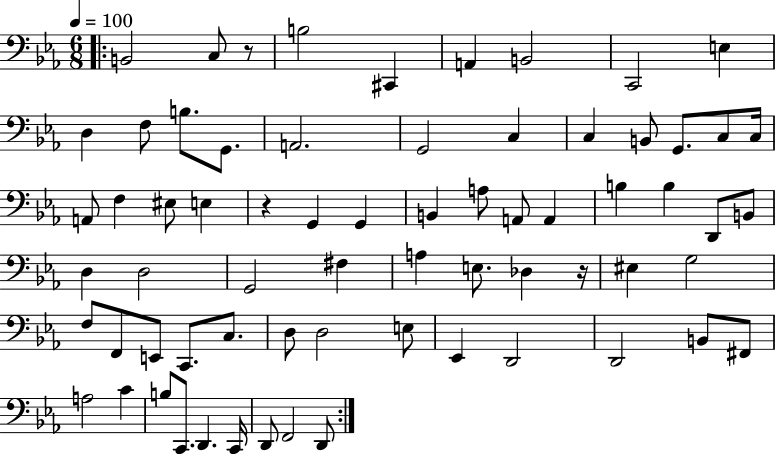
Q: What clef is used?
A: bass